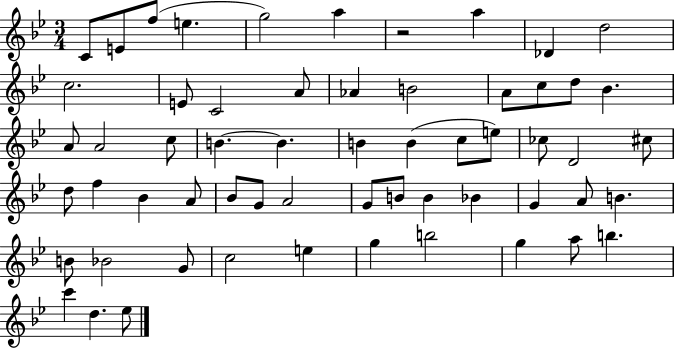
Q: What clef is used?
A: treble